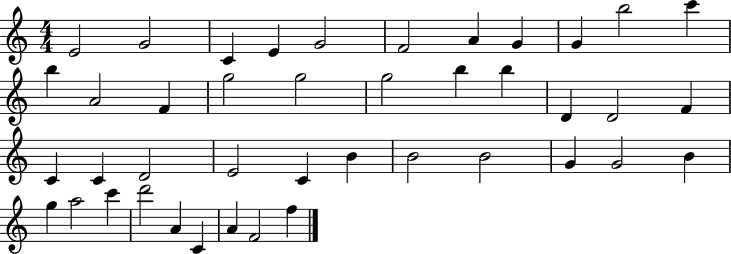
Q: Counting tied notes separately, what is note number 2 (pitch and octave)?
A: G4